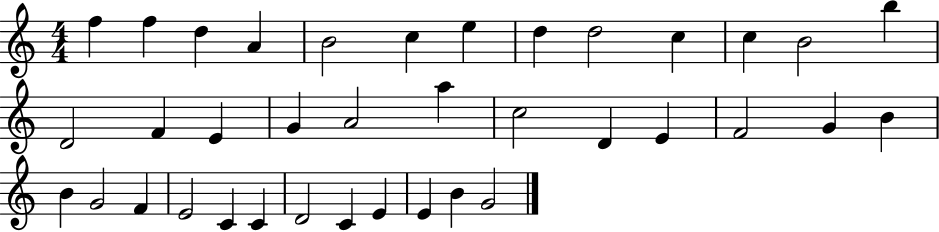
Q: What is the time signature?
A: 4/4